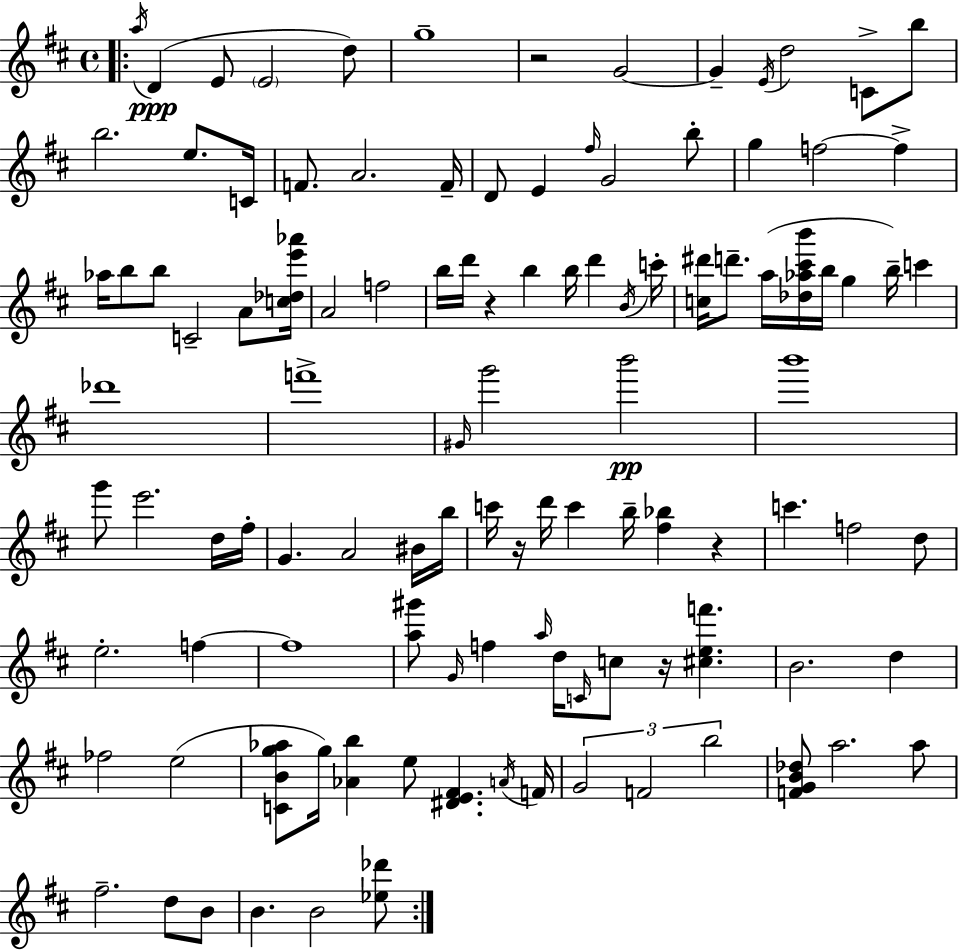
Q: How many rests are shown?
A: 5